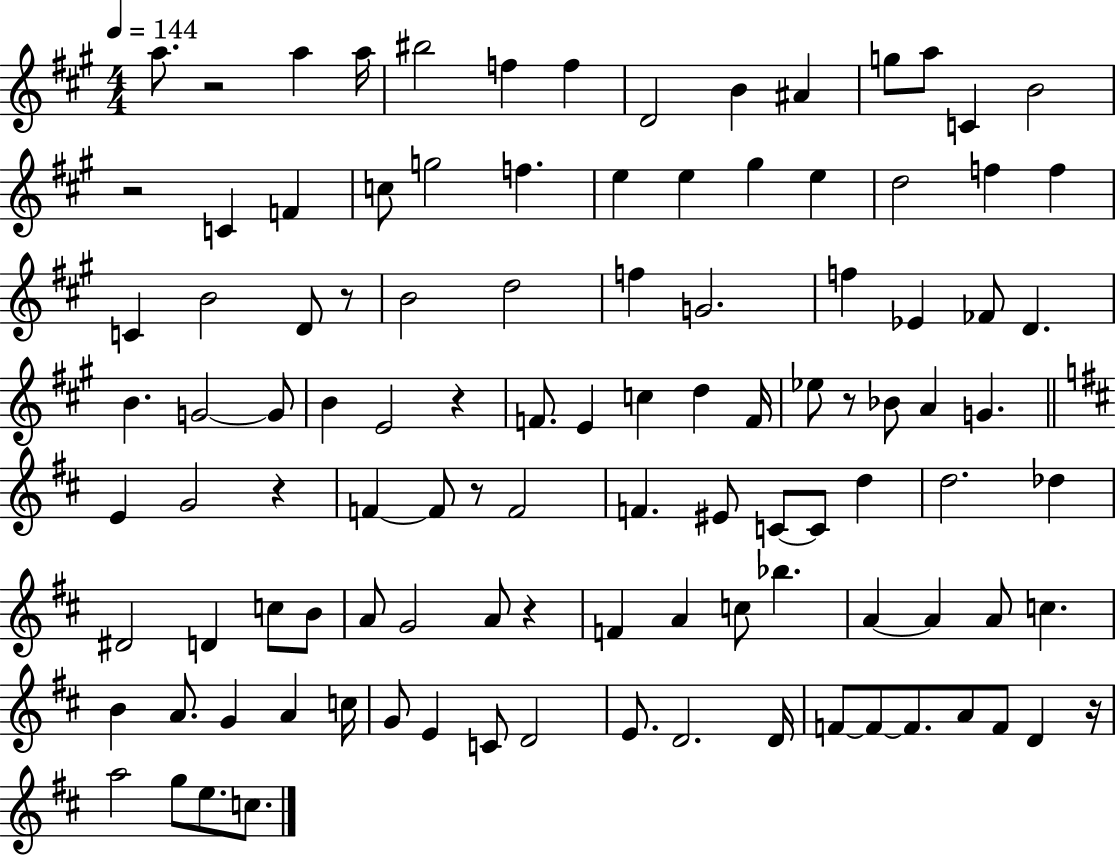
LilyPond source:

{
  \clef treble
  \numericTimeSignature
  \time 4/4
  \key a \major
  \tempo 4 = 144
  a''8. r2 a''4 a''16 | bis''2 f''4 f''4 | d'2 b'4 ais'4 | g''8 a''8 c'4 b'2 | \break r2 c'4 f'4 | c''8 g''2 f''4. | e''4 e''4 gis''4 e''4 | d''2 f''4 f''4 | \break c'4 b'2 d'8 r8 | b'2 d''2 | f''4 g'2. | f''4 ees'4 fes'8 d'4. | \break b'4. g'2~ g'8 | b'4 e'2 r4 | f'8. e'4 c''4 d''4 f'16 | ees''8 r8 bes'8 a'4 g'4. | \break \bar "||" \break \key b \minor e'4 g'2 r4 | f'4~ f'8 r8 f'2 | f'4. eis'8 c'8~ c'8 d''4 | d''2. des''4 | \break dis'2 d'4 c''8 b'8 | a'8 g'2 a'8 r4 | f'4 a'4 c''8 bes''4. | a'4~ a'4 a'8 c''4. | \break b'4 a'8. g'4 a'4 c''16 | g'8 e'4 c'8 d'2 | e'8. d'2. d'16 | f'8~ f'8~ f'8. a'8 f'8 d'4 r16 | \break a''2 g''8 e''8. c''8. | \bar "|."
}